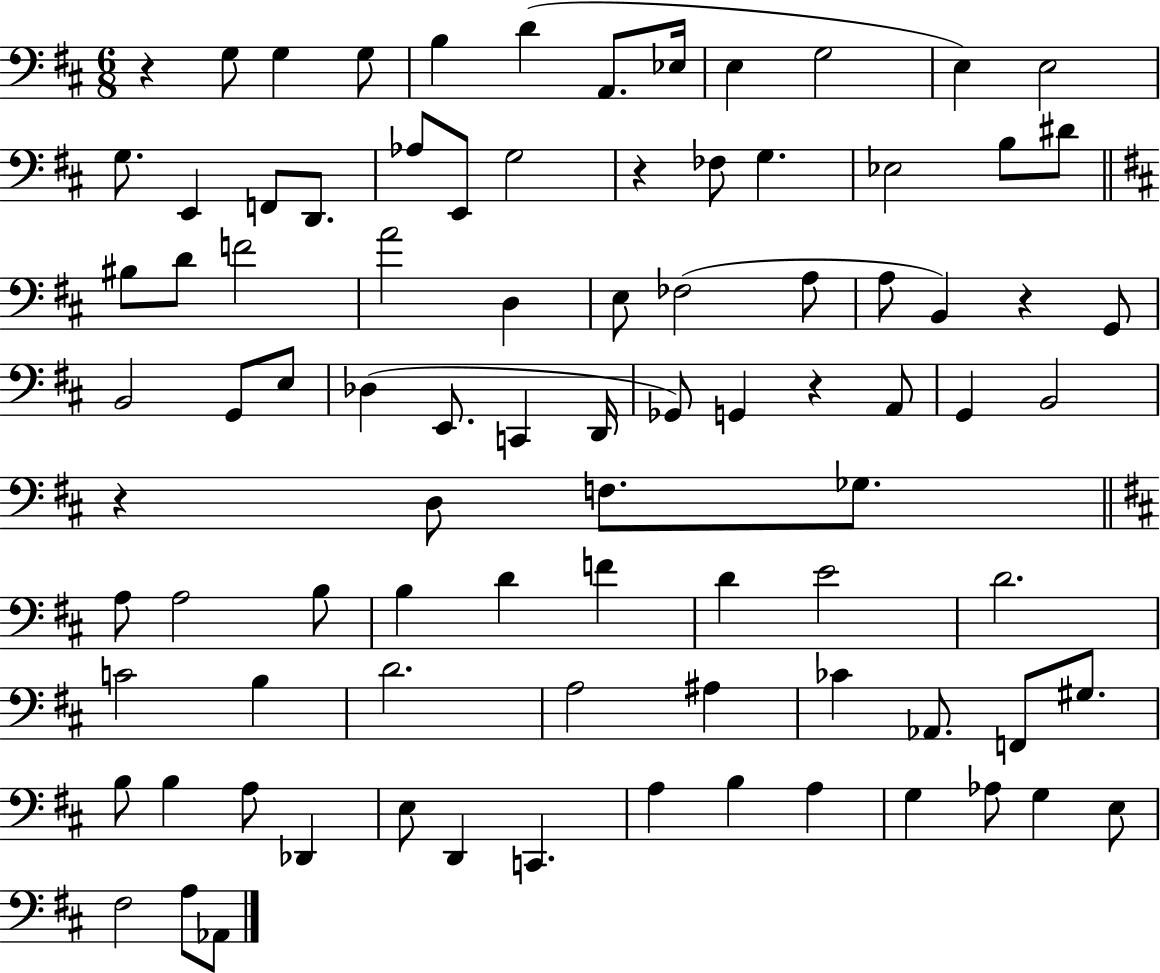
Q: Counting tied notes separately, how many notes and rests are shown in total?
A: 89